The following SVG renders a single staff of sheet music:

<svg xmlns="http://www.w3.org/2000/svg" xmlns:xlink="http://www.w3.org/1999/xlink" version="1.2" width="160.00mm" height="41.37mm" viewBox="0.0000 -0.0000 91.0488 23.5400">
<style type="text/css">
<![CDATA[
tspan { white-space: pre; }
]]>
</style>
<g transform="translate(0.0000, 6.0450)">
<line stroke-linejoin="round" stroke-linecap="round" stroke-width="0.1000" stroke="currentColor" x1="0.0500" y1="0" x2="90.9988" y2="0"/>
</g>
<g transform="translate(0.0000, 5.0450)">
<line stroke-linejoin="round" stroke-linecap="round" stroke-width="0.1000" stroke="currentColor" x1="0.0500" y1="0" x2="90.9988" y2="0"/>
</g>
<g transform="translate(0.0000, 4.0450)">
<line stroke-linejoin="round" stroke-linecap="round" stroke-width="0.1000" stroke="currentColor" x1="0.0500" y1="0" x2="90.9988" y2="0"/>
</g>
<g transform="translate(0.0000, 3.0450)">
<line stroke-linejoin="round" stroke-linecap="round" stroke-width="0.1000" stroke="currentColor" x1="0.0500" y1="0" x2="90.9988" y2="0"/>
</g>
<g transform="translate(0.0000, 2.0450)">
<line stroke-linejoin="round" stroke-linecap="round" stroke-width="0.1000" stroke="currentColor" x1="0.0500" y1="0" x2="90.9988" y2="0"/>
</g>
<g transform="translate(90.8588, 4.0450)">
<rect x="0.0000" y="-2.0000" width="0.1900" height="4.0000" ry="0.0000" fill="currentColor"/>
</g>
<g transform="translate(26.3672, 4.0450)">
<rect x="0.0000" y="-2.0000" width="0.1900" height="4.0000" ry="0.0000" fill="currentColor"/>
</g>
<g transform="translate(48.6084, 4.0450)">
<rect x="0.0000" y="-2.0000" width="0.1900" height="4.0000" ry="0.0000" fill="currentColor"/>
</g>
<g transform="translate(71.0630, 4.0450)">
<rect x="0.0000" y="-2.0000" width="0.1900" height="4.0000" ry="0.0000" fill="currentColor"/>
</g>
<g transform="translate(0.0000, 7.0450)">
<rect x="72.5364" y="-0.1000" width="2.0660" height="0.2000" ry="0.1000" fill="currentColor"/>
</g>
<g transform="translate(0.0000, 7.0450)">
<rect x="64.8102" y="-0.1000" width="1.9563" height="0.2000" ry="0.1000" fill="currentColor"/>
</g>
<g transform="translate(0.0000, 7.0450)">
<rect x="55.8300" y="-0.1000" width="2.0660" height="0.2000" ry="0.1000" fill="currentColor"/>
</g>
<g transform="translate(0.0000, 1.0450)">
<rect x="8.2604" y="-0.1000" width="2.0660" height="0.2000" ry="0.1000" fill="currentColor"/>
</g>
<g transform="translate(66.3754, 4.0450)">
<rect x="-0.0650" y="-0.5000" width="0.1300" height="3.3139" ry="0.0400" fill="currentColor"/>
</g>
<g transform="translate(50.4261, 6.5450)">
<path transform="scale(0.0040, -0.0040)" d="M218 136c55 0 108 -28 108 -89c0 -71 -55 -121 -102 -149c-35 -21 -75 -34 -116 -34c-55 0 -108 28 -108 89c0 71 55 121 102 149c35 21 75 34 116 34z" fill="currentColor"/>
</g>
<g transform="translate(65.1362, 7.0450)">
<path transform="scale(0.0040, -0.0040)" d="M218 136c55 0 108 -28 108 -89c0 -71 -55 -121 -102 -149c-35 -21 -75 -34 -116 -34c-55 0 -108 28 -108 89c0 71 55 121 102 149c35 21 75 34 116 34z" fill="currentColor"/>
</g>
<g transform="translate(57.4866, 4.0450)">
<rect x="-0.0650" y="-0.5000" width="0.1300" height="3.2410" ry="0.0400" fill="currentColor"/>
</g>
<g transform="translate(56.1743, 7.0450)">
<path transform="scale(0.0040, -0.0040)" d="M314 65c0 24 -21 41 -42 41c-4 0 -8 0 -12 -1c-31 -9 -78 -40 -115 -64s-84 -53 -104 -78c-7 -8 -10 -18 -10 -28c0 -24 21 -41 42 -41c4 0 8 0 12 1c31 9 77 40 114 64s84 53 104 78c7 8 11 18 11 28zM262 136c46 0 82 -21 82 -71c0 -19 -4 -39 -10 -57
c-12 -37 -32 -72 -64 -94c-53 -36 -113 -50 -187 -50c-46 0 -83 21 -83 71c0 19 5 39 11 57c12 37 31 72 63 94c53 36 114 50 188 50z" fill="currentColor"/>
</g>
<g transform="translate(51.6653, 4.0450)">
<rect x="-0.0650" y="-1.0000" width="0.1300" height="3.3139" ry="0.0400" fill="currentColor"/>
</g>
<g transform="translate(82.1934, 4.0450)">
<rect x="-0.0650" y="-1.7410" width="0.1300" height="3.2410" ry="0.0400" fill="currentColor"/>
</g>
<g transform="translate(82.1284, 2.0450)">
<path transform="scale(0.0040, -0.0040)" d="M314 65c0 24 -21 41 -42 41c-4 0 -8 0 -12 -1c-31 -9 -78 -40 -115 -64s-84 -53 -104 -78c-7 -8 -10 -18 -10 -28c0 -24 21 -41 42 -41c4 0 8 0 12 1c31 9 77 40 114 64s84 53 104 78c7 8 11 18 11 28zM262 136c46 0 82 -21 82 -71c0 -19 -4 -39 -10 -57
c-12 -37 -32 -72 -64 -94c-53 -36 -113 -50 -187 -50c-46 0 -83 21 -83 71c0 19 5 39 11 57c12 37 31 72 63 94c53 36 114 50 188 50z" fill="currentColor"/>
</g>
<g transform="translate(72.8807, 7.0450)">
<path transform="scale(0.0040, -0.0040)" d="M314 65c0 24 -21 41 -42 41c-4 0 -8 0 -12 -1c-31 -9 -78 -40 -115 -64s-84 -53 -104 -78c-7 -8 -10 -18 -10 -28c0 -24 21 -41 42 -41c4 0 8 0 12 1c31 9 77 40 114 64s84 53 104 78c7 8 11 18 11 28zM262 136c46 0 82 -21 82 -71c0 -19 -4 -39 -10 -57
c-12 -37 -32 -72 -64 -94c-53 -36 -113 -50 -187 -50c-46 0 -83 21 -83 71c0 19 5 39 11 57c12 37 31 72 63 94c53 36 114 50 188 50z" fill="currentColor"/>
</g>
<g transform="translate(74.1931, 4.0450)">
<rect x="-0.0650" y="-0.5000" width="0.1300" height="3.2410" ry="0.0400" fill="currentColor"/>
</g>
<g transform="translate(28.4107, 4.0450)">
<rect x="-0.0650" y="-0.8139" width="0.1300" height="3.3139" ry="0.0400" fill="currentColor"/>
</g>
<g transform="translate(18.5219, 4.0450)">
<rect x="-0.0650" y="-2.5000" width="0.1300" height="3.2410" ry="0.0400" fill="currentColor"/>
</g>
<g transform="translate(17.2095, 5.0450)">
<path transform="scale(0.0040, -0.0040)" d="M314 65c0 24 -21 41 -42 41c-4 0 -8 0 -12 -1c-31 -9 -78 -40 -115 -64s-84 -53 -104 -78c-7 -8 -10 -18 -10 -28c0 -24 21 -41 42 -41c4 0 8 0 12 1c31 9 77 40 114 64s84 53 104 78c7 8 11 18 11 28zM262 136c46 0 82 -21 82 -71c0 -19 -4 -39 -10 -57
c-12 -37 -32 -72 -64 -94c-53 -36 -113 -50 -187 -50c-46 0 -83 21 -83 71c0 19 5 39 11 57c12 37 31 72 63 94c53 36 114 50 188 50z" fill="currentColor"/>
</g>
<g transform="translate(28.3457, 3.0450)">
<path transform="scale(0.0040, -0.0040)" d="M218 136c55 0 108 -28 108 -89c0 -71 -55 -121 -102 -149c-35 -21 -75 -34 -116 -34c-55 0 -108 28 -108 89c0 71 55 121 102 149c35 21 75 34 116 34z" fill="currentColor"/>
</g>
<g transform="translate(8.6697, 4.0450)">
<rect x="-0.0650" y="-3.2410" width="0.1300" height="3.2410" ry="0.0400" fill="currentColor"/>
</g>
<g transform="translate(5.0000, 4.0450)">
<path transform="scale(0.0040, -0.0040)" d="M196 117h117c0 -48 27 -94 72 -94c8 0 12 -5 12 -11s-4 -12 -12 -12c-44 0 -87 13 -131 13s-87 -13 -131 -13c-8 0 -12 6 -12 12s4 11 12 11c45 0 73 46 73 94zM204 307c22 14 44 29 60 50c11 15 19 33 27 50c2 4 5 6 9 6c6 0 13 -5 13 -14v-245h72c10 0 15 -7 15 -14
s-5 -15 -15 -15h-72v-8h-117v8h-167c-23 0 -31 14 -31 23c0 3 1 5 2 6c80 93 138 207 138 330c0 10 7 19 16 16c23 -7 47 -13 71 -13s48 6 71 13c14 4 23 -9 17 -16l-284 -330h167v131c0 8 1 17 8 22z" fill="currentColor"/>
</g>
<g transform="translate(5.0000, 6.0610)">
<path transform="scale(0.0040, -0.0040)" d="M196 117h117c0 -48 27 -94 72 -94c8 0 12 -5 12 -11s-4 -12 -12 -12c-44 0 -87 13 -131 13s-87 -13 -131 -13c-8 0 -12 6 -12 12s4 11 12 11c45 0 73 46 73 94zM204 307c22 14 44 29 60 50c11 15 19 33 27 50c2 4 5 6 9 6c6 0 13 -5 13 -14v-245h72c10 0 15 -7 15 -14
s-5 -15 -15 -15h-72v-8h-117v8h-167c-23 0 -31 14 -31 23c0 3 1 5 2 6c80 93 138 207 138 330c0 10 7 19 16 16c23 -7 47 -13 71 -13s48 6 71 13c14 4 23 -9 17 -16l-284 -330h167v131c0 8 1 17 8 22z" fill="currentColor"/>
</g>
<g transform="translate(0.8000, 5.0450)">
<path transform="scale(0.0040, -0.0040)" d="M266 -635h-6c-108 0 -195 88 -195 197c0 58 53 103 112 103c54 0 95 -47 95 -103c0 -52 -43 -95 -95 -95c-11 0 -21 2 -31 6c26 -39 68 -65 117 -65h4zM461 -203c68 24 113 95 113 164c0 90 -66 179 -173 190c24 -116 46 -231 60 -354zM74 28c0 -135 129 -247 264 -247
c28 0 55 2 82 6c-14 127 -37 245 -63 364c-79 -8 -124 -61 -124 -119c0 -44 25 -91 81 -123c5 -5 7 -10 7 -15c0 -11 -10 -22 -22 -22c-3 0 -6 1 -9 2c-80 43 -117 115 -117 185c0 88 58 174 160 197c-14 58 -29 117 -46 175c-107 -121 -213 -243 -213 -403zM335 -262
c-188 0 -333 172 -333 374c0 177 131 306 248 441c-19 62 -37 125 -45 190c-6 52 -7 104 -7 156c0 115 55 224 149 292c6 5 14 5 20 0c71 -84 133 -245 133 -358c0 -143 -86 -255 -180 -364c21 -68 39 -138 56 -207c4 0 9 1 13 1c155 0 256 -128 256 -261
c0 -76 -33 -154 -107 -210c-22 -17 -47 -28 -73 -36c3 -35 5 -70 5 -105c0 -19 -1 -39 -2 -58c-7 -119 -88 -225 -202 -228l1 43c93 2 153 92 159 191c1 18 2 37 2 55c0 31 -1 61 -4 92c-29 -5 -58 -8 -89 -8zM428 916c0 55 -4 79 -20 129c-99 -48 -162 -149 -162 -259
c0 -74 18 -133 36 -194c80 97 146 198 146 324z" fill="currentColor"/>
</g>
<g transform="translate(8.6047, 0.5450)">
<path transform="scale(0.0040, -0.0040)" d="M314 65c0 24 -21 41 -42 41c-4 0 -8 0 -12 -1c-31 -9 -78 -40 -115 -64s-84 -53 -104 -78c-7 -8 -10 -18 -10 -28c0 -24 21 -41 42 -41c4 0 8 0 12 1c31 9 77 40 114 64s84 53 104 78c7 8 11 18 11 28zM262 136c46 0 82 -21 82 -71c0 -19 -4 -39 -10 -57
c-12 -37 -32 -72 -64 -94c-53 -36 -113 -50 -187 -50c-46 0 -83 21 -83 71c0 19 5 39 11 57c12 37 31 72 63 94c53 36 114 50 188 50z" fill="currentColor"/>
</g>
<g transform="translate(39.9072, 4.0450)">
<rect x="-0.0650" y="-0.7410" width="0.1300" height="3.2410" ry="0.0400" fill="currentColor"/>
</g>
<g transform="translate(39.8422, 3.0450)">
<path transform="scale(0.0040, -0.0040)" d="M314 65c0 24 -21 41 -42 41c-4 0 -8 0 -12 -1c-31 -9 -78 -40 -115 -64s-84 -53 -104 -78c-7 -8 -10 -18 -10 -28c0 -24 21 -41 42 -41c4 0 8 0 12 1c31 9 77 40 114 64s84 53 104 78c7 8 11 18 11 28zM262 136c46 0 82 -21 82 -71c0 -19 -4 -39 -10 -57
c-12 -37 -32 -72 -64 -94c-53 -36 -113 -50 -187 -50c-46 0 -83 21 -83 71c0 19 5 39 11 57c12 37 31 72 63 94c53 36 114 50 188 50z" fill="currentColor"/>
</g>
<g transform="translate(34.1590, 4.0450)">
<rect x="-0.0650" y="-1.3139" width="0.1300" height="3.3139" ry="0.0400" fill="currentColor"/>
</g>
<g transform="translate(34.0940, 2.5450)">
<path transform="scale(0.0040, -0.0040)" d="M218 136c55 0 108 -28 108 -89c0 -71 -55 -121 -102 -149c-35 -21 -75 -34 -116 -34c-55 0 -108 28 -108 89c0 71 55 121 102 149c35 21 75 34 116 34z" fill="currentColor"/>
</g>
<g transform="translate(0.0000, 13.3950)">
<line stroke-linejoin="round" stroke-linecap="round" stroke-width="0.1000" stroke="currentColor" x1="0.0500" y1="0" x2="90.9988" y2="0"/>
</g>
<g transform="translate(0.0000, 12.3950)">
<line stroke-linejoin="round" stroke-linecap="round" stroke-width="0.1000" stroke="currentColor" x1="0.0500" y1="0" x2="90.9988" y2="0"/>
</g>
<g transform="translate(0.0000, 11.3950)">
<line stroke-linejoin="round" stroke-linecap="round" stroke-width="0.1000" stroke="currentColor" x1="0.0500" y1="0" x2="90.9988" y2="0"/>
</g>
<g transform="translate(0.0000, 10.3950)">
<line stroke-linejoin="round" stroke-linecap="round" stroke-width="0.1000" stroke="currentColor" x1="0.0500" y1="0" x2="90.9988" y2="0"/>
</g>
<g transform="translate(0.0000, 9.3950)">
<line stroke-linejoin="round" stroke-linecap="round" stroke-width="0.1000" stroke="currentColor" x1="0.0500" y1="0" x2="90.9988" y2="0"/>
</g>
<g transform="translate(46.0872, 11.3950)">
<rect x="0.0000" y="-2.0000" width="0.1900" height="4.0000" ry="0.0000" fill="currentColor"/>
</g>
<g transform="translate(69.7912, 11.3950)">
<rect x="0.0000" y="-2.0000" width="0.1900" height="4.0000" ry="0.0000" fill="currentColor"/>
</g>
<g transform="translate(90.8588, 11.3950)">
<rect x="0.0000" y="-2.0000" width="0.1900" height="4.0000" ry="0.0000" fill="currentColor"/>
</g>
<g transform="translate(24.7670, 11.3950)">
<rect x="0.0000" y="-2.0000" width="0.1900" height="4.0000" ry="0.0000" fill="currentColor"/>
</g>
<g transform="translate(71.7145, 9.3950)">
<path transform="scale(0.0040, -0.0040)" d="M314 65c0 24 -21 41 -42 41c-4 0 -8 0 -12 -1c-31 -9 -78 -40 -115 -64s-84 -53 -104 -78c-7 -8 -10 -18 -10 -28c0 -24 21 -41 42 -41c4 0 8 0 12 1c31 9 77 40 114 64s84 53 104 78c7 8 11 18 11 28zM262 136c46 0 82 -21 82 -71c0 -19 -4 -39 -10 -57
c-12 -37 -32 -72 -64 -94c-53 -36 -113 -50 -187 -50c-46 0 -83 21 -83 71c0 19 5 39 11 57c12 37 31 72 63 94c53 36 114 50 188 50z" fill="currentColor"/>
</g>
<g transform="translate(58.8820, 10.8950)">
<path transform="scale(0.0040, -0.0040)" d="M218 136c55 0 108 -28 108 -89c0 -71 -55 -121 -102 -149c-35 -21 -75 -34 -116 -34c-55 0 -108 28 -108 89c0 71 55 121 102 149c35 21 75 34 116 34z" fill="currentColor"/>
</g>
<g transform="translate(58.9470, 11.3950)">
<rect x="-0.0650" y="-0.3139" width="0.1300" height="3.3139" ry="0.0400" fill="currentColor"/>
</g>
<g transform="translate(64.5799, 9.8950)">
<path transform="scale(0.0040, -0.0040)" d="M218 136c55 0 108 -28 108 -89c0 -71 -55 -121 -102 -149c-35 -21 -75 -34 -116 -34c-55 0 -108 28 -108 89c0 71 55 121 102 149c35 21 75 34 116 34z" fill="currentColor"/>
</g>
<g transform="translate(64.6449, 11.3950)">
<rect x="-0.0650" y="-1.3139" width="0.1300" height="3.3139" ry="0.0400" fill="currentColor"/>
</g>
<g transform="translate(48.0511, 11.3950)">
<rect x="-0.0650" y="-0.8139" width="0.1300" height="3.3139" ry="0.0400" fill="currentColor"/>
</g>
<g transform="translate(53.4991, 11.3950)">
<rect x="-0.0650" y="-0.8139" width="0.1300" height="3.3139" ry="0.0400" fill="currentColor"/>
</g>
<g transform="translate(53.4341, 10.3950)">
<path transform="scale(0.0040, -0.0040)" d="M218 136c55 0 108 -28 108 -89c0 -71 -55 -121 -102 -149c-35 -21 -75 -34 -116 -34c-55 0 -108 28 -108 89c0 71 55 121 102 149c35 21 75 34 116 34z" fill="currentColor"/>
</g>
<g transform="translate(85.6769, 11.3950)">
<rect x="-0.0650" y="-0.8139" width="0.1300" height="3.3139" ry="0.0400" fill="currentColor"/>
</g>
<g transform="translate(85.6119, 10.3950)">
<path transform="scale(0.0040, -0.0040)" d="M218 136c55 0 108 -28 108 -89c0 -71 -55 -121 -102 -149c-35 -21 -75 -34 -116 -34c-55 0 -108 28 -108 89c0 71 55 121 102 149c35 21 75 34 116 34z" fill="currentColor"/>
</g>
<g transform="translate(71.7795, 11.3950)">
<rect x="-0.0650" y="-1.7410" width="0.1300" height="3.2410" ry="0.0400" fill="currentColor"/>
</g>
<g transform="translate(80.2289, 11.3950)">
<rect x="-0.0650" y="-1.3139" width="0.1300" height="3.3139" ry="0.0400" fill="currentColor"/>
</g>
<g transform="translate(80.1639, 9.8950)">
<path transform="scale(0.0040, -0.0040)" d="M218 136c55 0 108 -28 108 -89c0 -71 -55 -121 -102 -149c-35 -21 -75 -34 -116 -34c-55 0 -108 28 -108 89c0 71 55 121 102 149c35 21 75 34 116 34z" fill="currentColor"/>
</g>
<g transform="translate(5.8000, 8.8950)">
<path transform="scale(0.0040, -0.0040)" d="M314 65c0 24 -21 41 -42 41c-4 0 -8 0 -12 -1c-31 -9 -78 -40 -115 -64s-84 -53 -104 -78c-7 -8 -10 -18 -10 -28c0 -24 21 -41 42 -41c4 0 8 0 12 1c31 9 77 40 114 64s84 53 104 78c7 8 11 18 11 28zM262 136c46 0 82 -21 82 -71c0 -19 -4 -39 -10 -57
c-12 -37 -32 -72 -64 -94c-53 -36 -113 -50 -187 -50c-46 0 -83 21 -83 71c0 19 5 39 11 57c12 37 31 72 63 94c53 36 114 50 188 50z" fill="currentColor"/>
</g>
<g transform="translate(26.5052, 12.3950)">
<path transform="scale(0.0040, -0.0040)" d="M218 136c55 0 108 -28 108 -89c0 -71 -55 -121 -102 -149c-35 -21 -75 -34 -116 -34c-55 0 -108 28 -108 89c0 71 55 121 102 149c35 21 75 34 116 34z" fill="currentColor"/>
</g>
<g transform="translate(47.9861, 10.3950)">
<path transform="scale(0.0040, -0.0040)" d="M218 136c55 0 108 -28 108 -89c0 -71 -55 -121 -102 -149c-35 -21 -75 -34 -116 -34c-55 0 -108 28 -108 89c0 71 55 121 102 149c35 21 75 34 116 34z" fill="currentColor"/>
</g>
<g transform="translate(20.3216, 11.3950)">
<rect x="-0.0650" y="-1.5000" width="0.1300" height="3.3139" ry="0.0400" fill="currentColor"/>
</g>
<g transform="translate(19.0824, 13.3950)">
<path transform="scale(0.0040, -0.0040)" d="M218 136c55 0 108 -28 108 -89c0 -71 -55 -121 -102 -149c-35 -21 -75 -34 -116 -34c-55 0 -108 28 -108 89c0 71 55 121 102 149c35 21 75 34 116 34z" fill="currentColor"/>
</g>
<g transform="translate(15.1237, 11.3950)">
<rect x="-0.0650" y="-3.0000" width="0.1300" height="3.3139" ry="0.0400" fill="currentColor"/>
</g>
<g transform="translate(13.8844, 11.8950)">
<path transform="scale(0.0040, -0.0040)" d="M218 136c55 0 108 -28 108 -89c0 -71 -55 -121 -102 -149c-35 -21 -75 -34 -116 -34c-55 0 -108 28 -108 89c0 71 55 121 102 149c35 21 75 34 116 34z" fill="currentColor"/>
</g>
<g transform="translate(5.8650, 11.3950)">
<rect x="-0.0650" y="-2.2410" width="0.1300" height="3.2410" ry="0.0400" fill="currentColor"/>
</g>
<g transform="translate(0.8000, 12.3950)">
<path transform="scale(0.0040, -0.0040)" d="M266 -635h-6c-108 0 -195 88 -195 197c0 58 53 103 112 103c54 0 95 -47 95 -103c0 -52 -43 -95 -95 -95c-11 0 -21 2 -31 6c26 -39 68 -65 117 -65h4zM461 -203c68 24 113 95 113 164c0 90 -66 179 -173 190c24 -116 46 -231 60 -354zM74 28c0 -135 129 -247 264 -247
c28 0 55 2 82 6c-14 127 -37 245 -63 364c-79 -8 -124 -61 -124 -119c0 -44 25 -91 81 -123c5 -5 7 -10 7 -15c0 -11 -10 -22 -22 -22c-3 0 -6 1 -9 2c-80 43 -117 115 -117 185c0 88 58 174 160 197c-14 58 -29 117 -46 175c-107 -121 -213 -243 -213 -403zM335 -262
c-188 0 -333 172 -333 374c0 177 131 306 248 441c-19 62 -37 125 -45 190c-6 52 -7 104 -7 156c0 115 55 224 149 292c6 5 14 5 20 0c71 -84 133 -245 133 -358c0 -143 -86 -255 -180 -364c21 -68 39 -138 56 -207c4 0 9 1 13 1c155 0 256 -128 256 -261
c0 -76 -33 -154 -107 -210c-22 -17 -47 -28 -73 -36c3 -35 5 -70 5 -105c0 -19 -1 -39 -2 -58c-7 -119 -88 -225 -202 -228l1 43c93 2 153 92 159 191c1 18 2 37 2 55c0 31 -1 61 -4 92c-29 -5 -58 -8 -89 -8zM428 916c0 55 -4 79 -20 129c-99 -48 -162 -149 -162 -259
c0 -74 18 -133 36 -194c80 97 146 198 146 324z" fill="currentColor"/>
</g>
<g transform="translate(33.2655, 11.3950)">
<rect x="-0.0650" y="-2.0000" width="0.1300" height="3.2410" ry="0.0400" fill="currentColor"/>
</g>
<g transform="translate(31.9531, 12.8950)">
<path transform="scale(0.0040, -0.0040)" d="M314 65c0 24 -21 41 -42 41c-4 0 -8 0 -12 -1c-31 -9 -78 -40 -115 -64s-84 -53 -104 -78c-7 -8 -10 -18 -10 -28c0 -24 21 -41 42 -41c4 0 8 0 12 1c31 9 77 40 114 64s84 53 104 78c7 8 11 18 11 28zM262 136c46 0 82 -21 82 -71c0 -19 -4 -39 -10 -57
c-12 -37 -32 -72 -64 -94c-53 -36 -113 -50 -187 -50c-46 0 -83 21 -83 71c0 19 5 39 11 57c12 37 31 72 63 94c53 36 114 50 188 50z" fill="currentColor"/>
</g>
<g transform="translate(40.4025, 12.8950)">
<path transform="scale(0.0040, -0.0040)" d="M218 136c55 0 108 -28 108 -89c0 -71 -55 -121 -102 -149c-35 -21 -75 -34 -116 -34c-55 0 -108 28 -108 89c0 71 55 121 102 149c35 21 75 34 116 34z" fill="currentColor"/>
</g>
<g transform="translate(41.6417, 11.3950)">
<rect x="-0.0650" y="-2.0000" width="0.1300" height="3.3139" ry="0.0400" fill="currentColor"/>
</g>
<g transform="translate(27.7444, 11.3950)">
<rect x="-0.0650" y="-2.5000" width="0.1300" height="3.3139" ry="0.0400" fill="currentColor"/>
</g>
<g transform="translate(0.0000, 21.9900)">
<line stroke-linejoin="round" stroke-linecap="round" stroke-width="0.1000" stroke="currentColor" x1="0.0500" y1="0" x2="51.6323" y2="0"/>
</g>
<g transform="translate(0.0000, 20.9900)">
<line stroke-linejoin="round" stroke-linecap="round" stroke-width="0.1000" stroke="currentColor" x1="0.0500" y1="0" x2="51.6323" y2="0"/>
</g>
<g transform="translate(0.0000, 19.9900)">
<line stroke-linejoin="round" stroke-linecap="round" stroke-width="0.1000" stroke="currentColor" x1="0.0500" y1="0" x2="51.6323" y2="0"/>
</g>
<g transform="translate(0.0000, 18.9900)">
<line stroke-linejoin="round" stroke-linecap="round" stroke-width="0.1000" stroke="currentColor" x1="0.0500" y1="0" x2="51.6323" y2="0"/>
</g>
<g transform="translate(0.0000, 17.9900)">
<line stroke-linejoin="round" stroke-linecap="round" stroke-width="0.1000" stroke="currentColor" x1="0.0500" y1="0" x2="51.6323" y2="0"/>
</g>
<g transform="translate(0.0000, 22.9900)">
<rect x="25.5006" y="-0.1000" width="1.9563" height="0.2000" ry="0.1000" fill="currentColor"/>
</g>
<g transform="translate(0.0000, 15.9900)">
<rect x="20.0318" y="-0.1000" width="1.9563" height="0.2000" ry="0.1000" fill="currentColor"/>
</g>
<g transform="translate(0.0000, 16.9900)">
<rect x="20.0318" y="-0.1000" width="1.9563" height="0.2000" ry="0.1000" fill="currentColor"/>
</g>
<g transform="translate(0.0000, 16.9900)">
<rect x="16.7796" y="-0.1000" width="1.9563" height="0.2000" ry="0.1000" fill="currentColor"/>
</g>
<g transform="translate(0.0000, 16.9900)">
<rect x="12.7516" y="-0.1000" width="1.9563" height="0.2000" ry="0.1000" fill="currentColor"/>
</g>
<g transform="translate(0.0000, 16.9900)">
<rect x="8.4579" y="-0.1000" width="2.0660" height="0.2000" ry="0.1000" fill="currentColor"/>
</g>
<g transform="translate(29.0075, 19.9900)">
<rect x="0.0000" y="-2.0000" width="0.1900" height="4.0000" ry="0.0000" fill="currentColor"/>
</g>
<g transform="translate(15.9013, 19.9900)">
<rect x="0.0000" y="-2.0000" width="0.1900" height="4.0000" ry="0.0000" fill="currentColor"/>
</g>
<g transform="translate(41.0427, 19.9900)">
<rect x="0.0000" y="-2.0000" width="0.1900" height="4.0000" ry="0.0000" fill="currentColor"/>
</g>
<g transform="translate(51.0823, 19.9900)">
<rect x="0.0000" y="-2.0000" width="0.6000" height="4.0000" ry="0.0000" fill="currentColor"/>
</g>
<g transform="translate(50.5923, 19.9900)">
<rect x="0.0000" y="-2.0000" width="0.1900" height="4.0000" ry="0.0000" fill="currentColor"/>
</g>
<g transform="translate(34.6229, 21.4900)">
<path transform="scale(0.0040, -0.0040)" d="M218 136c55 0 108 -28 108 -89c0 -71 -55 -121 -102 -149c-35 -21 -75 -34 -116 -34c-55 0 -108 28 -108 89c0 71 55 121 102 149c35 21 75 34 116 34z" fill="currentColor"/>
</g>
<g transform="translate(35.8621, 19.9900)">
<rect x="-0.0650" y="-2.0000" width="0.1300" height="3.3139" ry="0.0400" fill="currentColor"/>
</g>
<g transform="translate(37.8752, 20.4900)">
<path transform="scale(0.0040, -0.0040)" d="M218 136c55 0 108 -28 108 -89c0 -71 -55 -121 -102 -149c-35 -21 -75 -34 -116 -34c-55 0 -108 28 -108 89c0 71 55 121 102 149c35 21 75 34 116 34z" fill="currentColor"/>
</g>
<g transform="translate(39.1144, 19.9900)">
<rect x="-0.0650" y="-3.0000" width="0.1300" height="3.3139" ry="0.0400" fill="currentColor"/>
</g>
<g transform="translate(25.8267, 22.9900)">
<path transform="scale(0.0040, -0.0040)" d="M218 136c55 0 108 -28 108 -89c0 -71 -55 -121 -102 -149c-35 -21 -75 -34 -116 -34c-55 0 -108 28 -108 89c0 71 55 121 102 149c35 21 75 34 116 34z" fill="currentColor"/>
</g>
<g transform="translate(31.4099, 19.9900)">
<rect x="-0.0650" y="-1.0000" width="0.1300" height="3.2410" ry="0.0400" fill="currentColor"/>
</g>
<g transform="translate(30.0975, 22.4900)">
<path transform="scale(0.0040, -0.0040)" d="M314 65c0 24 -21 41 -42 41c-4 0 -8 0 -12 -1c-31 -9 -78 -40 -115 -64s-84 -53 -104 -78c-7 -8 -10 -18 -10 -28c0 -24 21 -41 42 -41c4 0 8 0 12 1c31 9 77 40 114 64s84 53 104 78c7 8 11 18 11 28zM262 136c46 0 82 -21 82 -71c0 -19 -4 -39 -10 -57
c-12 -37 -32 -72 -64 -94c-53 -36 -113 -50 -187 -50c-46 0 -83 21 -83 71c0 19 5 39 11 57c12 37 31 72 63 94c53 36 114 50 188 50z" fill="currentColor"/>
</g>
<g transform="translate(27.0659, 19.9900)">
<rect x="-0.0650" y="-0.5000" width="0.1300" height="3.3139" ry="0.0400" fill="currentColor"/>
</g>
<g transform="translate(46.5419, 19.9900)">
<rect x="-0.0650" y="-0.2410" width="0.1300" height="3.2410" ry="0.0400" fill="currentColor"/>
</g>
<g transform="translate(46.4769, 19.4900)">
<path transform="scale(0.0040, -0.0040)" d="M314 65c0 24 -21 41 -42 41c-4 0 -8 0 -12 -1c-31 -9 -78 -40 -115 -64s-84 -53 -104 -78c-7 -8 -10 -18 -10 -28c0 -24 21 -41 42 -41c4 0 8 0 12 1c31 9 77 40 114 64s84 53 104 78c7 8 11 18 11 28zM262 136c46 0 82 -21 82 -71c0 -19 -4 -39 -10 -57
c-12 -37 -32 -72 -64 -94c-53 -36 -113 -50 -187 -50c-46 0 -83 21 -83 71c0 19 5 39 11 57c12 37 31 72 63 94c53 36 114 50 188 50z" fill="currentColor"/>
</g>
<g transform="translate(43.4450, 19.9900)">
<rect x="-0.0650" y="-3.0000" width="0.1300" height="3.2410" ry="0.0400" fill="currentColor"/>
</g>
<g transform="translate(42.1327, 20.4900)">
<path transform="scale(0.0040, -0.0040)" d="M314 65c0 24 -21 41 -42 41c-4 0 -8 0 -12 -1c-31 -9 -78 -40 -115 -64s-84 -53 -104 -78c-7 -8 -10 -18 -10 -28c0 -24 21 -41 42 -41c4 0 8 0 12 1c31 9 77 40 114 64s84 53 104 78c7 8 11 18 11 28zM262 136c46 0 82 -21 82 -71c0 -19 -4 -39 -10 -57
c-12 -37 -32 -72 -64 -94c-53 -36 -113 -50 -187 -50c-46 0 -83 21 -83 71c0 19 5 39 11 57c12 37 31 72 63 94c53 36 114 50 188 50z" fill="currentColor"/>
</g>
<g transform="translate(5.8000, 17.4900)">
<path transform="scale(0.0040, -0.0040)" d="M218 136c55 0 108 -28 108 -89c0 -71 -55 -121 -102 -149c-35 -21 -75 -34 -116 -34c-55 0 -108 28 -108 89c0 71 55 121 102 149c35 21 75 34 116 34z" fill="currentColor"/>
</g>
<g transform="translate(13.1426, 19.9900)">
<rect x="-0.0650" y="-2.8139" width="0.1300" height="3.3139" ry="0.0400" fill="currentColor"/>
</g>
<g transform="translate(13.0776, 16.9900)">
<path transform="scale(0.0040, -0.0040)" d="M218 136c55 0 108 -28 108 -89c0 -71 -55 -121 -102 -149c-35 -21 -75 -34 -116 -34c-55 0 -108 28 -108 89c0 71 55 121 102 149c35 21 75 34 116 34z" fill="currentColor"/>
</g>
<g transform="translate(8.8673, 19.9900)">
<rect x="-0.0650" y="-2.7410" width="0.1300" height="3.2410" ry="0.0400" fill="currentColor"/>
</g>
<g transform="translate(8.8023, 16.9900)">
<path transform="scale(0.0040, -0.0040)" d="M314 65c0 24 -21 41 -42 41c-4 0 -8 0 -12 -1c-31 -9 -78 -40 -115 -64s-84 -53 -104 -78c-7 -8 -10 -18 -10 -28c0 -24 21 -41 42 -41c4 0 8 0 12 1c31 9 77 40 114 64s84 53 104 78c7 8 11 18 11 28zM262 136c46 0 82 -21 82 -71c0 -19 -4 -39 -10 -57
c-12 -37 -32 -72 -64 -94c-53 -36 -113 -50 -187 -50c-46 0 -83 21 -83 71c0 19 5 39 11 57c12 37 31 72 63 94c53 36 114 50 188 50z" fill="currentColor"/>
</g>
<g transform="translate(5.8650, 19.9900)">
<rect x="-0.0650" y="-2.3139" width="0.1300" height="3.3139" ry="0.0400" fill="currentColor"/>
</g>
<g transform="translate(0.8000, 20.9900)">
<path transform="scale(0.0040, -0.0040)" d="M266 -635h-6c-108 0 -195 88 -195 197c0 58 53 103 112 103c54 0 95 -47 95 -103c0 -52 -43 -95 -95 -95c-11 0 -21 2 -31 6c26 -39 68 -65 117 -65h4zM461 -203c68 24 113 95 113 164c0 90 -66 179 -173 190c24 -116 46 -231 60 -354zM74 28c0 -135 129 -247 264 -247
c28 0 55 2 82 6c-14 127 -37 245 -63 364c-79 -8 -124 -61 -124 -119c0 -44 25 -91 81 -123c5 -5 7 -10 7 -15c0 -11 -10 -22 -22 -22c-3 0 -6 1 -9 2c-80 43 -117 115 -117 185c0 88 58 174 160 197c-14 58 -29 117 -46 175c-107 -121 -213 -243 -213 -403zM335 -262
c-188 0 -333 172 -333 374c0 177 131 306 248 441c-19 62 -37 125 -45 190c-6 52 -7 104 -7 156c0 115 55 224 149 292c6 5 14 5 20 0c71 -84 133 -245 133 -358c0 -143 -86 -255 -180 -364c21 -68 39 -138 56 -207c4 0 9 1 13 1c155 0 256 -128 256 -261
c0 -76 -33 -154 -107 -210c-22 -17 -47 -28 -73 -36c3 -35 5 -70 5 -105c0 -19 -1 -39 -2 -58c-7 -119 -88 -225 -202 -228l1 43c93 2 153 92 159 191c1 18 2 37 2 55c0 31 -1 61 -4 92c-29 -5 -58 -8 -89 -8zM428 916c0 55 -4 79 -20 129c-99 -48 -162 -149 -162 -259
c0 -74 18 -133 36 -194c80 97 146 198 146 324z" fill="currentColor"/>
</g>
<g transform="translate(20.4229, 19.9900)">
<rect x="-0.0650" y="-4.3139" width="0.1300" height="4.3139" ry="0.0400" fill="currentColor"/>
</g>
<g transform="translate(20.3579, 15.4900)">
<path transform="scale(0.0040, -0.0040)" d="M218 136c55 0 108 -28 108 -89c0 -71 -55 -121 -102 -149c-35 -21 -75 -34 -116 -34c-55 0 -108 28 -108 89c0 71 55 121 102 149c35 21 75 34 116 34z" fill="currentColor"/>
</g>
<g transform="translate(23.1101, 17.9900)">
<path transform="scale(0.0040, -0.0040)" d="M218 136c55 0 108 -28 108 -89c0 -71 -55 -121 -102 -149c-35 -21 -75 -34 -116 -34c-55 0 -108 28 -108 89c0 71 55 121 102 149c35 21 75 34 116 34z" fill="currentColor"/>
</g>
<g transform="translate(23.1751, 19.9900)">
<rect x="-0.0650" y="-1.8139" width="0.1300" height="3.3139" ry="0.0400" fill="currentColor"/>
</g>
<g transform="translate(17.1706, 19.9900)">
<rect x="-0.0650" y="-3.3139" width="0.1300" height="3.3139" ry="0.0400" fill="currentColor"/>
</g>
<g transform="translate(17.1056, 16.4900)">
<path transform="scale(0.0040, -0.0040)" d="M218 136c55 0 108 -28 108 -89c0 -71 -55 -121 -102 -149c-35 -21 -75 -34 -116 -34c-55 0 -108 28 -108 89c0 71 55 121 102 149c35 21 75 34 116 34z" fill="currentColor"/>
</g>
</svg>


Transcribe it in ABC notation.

X:1
T:
M:4/4
L:1/8
K:C
b4 G4 | d2 e2 d4 | D2 C4 C2 | C4 f4 |
g4 A2 E2 | G2 F4 F2 | d2 d2 c2 e2 | f4 e2 d2 |
g2 a4 a2 | b2 d'2 f2 C2 | D4 F2 A2 | A4 c4 |]